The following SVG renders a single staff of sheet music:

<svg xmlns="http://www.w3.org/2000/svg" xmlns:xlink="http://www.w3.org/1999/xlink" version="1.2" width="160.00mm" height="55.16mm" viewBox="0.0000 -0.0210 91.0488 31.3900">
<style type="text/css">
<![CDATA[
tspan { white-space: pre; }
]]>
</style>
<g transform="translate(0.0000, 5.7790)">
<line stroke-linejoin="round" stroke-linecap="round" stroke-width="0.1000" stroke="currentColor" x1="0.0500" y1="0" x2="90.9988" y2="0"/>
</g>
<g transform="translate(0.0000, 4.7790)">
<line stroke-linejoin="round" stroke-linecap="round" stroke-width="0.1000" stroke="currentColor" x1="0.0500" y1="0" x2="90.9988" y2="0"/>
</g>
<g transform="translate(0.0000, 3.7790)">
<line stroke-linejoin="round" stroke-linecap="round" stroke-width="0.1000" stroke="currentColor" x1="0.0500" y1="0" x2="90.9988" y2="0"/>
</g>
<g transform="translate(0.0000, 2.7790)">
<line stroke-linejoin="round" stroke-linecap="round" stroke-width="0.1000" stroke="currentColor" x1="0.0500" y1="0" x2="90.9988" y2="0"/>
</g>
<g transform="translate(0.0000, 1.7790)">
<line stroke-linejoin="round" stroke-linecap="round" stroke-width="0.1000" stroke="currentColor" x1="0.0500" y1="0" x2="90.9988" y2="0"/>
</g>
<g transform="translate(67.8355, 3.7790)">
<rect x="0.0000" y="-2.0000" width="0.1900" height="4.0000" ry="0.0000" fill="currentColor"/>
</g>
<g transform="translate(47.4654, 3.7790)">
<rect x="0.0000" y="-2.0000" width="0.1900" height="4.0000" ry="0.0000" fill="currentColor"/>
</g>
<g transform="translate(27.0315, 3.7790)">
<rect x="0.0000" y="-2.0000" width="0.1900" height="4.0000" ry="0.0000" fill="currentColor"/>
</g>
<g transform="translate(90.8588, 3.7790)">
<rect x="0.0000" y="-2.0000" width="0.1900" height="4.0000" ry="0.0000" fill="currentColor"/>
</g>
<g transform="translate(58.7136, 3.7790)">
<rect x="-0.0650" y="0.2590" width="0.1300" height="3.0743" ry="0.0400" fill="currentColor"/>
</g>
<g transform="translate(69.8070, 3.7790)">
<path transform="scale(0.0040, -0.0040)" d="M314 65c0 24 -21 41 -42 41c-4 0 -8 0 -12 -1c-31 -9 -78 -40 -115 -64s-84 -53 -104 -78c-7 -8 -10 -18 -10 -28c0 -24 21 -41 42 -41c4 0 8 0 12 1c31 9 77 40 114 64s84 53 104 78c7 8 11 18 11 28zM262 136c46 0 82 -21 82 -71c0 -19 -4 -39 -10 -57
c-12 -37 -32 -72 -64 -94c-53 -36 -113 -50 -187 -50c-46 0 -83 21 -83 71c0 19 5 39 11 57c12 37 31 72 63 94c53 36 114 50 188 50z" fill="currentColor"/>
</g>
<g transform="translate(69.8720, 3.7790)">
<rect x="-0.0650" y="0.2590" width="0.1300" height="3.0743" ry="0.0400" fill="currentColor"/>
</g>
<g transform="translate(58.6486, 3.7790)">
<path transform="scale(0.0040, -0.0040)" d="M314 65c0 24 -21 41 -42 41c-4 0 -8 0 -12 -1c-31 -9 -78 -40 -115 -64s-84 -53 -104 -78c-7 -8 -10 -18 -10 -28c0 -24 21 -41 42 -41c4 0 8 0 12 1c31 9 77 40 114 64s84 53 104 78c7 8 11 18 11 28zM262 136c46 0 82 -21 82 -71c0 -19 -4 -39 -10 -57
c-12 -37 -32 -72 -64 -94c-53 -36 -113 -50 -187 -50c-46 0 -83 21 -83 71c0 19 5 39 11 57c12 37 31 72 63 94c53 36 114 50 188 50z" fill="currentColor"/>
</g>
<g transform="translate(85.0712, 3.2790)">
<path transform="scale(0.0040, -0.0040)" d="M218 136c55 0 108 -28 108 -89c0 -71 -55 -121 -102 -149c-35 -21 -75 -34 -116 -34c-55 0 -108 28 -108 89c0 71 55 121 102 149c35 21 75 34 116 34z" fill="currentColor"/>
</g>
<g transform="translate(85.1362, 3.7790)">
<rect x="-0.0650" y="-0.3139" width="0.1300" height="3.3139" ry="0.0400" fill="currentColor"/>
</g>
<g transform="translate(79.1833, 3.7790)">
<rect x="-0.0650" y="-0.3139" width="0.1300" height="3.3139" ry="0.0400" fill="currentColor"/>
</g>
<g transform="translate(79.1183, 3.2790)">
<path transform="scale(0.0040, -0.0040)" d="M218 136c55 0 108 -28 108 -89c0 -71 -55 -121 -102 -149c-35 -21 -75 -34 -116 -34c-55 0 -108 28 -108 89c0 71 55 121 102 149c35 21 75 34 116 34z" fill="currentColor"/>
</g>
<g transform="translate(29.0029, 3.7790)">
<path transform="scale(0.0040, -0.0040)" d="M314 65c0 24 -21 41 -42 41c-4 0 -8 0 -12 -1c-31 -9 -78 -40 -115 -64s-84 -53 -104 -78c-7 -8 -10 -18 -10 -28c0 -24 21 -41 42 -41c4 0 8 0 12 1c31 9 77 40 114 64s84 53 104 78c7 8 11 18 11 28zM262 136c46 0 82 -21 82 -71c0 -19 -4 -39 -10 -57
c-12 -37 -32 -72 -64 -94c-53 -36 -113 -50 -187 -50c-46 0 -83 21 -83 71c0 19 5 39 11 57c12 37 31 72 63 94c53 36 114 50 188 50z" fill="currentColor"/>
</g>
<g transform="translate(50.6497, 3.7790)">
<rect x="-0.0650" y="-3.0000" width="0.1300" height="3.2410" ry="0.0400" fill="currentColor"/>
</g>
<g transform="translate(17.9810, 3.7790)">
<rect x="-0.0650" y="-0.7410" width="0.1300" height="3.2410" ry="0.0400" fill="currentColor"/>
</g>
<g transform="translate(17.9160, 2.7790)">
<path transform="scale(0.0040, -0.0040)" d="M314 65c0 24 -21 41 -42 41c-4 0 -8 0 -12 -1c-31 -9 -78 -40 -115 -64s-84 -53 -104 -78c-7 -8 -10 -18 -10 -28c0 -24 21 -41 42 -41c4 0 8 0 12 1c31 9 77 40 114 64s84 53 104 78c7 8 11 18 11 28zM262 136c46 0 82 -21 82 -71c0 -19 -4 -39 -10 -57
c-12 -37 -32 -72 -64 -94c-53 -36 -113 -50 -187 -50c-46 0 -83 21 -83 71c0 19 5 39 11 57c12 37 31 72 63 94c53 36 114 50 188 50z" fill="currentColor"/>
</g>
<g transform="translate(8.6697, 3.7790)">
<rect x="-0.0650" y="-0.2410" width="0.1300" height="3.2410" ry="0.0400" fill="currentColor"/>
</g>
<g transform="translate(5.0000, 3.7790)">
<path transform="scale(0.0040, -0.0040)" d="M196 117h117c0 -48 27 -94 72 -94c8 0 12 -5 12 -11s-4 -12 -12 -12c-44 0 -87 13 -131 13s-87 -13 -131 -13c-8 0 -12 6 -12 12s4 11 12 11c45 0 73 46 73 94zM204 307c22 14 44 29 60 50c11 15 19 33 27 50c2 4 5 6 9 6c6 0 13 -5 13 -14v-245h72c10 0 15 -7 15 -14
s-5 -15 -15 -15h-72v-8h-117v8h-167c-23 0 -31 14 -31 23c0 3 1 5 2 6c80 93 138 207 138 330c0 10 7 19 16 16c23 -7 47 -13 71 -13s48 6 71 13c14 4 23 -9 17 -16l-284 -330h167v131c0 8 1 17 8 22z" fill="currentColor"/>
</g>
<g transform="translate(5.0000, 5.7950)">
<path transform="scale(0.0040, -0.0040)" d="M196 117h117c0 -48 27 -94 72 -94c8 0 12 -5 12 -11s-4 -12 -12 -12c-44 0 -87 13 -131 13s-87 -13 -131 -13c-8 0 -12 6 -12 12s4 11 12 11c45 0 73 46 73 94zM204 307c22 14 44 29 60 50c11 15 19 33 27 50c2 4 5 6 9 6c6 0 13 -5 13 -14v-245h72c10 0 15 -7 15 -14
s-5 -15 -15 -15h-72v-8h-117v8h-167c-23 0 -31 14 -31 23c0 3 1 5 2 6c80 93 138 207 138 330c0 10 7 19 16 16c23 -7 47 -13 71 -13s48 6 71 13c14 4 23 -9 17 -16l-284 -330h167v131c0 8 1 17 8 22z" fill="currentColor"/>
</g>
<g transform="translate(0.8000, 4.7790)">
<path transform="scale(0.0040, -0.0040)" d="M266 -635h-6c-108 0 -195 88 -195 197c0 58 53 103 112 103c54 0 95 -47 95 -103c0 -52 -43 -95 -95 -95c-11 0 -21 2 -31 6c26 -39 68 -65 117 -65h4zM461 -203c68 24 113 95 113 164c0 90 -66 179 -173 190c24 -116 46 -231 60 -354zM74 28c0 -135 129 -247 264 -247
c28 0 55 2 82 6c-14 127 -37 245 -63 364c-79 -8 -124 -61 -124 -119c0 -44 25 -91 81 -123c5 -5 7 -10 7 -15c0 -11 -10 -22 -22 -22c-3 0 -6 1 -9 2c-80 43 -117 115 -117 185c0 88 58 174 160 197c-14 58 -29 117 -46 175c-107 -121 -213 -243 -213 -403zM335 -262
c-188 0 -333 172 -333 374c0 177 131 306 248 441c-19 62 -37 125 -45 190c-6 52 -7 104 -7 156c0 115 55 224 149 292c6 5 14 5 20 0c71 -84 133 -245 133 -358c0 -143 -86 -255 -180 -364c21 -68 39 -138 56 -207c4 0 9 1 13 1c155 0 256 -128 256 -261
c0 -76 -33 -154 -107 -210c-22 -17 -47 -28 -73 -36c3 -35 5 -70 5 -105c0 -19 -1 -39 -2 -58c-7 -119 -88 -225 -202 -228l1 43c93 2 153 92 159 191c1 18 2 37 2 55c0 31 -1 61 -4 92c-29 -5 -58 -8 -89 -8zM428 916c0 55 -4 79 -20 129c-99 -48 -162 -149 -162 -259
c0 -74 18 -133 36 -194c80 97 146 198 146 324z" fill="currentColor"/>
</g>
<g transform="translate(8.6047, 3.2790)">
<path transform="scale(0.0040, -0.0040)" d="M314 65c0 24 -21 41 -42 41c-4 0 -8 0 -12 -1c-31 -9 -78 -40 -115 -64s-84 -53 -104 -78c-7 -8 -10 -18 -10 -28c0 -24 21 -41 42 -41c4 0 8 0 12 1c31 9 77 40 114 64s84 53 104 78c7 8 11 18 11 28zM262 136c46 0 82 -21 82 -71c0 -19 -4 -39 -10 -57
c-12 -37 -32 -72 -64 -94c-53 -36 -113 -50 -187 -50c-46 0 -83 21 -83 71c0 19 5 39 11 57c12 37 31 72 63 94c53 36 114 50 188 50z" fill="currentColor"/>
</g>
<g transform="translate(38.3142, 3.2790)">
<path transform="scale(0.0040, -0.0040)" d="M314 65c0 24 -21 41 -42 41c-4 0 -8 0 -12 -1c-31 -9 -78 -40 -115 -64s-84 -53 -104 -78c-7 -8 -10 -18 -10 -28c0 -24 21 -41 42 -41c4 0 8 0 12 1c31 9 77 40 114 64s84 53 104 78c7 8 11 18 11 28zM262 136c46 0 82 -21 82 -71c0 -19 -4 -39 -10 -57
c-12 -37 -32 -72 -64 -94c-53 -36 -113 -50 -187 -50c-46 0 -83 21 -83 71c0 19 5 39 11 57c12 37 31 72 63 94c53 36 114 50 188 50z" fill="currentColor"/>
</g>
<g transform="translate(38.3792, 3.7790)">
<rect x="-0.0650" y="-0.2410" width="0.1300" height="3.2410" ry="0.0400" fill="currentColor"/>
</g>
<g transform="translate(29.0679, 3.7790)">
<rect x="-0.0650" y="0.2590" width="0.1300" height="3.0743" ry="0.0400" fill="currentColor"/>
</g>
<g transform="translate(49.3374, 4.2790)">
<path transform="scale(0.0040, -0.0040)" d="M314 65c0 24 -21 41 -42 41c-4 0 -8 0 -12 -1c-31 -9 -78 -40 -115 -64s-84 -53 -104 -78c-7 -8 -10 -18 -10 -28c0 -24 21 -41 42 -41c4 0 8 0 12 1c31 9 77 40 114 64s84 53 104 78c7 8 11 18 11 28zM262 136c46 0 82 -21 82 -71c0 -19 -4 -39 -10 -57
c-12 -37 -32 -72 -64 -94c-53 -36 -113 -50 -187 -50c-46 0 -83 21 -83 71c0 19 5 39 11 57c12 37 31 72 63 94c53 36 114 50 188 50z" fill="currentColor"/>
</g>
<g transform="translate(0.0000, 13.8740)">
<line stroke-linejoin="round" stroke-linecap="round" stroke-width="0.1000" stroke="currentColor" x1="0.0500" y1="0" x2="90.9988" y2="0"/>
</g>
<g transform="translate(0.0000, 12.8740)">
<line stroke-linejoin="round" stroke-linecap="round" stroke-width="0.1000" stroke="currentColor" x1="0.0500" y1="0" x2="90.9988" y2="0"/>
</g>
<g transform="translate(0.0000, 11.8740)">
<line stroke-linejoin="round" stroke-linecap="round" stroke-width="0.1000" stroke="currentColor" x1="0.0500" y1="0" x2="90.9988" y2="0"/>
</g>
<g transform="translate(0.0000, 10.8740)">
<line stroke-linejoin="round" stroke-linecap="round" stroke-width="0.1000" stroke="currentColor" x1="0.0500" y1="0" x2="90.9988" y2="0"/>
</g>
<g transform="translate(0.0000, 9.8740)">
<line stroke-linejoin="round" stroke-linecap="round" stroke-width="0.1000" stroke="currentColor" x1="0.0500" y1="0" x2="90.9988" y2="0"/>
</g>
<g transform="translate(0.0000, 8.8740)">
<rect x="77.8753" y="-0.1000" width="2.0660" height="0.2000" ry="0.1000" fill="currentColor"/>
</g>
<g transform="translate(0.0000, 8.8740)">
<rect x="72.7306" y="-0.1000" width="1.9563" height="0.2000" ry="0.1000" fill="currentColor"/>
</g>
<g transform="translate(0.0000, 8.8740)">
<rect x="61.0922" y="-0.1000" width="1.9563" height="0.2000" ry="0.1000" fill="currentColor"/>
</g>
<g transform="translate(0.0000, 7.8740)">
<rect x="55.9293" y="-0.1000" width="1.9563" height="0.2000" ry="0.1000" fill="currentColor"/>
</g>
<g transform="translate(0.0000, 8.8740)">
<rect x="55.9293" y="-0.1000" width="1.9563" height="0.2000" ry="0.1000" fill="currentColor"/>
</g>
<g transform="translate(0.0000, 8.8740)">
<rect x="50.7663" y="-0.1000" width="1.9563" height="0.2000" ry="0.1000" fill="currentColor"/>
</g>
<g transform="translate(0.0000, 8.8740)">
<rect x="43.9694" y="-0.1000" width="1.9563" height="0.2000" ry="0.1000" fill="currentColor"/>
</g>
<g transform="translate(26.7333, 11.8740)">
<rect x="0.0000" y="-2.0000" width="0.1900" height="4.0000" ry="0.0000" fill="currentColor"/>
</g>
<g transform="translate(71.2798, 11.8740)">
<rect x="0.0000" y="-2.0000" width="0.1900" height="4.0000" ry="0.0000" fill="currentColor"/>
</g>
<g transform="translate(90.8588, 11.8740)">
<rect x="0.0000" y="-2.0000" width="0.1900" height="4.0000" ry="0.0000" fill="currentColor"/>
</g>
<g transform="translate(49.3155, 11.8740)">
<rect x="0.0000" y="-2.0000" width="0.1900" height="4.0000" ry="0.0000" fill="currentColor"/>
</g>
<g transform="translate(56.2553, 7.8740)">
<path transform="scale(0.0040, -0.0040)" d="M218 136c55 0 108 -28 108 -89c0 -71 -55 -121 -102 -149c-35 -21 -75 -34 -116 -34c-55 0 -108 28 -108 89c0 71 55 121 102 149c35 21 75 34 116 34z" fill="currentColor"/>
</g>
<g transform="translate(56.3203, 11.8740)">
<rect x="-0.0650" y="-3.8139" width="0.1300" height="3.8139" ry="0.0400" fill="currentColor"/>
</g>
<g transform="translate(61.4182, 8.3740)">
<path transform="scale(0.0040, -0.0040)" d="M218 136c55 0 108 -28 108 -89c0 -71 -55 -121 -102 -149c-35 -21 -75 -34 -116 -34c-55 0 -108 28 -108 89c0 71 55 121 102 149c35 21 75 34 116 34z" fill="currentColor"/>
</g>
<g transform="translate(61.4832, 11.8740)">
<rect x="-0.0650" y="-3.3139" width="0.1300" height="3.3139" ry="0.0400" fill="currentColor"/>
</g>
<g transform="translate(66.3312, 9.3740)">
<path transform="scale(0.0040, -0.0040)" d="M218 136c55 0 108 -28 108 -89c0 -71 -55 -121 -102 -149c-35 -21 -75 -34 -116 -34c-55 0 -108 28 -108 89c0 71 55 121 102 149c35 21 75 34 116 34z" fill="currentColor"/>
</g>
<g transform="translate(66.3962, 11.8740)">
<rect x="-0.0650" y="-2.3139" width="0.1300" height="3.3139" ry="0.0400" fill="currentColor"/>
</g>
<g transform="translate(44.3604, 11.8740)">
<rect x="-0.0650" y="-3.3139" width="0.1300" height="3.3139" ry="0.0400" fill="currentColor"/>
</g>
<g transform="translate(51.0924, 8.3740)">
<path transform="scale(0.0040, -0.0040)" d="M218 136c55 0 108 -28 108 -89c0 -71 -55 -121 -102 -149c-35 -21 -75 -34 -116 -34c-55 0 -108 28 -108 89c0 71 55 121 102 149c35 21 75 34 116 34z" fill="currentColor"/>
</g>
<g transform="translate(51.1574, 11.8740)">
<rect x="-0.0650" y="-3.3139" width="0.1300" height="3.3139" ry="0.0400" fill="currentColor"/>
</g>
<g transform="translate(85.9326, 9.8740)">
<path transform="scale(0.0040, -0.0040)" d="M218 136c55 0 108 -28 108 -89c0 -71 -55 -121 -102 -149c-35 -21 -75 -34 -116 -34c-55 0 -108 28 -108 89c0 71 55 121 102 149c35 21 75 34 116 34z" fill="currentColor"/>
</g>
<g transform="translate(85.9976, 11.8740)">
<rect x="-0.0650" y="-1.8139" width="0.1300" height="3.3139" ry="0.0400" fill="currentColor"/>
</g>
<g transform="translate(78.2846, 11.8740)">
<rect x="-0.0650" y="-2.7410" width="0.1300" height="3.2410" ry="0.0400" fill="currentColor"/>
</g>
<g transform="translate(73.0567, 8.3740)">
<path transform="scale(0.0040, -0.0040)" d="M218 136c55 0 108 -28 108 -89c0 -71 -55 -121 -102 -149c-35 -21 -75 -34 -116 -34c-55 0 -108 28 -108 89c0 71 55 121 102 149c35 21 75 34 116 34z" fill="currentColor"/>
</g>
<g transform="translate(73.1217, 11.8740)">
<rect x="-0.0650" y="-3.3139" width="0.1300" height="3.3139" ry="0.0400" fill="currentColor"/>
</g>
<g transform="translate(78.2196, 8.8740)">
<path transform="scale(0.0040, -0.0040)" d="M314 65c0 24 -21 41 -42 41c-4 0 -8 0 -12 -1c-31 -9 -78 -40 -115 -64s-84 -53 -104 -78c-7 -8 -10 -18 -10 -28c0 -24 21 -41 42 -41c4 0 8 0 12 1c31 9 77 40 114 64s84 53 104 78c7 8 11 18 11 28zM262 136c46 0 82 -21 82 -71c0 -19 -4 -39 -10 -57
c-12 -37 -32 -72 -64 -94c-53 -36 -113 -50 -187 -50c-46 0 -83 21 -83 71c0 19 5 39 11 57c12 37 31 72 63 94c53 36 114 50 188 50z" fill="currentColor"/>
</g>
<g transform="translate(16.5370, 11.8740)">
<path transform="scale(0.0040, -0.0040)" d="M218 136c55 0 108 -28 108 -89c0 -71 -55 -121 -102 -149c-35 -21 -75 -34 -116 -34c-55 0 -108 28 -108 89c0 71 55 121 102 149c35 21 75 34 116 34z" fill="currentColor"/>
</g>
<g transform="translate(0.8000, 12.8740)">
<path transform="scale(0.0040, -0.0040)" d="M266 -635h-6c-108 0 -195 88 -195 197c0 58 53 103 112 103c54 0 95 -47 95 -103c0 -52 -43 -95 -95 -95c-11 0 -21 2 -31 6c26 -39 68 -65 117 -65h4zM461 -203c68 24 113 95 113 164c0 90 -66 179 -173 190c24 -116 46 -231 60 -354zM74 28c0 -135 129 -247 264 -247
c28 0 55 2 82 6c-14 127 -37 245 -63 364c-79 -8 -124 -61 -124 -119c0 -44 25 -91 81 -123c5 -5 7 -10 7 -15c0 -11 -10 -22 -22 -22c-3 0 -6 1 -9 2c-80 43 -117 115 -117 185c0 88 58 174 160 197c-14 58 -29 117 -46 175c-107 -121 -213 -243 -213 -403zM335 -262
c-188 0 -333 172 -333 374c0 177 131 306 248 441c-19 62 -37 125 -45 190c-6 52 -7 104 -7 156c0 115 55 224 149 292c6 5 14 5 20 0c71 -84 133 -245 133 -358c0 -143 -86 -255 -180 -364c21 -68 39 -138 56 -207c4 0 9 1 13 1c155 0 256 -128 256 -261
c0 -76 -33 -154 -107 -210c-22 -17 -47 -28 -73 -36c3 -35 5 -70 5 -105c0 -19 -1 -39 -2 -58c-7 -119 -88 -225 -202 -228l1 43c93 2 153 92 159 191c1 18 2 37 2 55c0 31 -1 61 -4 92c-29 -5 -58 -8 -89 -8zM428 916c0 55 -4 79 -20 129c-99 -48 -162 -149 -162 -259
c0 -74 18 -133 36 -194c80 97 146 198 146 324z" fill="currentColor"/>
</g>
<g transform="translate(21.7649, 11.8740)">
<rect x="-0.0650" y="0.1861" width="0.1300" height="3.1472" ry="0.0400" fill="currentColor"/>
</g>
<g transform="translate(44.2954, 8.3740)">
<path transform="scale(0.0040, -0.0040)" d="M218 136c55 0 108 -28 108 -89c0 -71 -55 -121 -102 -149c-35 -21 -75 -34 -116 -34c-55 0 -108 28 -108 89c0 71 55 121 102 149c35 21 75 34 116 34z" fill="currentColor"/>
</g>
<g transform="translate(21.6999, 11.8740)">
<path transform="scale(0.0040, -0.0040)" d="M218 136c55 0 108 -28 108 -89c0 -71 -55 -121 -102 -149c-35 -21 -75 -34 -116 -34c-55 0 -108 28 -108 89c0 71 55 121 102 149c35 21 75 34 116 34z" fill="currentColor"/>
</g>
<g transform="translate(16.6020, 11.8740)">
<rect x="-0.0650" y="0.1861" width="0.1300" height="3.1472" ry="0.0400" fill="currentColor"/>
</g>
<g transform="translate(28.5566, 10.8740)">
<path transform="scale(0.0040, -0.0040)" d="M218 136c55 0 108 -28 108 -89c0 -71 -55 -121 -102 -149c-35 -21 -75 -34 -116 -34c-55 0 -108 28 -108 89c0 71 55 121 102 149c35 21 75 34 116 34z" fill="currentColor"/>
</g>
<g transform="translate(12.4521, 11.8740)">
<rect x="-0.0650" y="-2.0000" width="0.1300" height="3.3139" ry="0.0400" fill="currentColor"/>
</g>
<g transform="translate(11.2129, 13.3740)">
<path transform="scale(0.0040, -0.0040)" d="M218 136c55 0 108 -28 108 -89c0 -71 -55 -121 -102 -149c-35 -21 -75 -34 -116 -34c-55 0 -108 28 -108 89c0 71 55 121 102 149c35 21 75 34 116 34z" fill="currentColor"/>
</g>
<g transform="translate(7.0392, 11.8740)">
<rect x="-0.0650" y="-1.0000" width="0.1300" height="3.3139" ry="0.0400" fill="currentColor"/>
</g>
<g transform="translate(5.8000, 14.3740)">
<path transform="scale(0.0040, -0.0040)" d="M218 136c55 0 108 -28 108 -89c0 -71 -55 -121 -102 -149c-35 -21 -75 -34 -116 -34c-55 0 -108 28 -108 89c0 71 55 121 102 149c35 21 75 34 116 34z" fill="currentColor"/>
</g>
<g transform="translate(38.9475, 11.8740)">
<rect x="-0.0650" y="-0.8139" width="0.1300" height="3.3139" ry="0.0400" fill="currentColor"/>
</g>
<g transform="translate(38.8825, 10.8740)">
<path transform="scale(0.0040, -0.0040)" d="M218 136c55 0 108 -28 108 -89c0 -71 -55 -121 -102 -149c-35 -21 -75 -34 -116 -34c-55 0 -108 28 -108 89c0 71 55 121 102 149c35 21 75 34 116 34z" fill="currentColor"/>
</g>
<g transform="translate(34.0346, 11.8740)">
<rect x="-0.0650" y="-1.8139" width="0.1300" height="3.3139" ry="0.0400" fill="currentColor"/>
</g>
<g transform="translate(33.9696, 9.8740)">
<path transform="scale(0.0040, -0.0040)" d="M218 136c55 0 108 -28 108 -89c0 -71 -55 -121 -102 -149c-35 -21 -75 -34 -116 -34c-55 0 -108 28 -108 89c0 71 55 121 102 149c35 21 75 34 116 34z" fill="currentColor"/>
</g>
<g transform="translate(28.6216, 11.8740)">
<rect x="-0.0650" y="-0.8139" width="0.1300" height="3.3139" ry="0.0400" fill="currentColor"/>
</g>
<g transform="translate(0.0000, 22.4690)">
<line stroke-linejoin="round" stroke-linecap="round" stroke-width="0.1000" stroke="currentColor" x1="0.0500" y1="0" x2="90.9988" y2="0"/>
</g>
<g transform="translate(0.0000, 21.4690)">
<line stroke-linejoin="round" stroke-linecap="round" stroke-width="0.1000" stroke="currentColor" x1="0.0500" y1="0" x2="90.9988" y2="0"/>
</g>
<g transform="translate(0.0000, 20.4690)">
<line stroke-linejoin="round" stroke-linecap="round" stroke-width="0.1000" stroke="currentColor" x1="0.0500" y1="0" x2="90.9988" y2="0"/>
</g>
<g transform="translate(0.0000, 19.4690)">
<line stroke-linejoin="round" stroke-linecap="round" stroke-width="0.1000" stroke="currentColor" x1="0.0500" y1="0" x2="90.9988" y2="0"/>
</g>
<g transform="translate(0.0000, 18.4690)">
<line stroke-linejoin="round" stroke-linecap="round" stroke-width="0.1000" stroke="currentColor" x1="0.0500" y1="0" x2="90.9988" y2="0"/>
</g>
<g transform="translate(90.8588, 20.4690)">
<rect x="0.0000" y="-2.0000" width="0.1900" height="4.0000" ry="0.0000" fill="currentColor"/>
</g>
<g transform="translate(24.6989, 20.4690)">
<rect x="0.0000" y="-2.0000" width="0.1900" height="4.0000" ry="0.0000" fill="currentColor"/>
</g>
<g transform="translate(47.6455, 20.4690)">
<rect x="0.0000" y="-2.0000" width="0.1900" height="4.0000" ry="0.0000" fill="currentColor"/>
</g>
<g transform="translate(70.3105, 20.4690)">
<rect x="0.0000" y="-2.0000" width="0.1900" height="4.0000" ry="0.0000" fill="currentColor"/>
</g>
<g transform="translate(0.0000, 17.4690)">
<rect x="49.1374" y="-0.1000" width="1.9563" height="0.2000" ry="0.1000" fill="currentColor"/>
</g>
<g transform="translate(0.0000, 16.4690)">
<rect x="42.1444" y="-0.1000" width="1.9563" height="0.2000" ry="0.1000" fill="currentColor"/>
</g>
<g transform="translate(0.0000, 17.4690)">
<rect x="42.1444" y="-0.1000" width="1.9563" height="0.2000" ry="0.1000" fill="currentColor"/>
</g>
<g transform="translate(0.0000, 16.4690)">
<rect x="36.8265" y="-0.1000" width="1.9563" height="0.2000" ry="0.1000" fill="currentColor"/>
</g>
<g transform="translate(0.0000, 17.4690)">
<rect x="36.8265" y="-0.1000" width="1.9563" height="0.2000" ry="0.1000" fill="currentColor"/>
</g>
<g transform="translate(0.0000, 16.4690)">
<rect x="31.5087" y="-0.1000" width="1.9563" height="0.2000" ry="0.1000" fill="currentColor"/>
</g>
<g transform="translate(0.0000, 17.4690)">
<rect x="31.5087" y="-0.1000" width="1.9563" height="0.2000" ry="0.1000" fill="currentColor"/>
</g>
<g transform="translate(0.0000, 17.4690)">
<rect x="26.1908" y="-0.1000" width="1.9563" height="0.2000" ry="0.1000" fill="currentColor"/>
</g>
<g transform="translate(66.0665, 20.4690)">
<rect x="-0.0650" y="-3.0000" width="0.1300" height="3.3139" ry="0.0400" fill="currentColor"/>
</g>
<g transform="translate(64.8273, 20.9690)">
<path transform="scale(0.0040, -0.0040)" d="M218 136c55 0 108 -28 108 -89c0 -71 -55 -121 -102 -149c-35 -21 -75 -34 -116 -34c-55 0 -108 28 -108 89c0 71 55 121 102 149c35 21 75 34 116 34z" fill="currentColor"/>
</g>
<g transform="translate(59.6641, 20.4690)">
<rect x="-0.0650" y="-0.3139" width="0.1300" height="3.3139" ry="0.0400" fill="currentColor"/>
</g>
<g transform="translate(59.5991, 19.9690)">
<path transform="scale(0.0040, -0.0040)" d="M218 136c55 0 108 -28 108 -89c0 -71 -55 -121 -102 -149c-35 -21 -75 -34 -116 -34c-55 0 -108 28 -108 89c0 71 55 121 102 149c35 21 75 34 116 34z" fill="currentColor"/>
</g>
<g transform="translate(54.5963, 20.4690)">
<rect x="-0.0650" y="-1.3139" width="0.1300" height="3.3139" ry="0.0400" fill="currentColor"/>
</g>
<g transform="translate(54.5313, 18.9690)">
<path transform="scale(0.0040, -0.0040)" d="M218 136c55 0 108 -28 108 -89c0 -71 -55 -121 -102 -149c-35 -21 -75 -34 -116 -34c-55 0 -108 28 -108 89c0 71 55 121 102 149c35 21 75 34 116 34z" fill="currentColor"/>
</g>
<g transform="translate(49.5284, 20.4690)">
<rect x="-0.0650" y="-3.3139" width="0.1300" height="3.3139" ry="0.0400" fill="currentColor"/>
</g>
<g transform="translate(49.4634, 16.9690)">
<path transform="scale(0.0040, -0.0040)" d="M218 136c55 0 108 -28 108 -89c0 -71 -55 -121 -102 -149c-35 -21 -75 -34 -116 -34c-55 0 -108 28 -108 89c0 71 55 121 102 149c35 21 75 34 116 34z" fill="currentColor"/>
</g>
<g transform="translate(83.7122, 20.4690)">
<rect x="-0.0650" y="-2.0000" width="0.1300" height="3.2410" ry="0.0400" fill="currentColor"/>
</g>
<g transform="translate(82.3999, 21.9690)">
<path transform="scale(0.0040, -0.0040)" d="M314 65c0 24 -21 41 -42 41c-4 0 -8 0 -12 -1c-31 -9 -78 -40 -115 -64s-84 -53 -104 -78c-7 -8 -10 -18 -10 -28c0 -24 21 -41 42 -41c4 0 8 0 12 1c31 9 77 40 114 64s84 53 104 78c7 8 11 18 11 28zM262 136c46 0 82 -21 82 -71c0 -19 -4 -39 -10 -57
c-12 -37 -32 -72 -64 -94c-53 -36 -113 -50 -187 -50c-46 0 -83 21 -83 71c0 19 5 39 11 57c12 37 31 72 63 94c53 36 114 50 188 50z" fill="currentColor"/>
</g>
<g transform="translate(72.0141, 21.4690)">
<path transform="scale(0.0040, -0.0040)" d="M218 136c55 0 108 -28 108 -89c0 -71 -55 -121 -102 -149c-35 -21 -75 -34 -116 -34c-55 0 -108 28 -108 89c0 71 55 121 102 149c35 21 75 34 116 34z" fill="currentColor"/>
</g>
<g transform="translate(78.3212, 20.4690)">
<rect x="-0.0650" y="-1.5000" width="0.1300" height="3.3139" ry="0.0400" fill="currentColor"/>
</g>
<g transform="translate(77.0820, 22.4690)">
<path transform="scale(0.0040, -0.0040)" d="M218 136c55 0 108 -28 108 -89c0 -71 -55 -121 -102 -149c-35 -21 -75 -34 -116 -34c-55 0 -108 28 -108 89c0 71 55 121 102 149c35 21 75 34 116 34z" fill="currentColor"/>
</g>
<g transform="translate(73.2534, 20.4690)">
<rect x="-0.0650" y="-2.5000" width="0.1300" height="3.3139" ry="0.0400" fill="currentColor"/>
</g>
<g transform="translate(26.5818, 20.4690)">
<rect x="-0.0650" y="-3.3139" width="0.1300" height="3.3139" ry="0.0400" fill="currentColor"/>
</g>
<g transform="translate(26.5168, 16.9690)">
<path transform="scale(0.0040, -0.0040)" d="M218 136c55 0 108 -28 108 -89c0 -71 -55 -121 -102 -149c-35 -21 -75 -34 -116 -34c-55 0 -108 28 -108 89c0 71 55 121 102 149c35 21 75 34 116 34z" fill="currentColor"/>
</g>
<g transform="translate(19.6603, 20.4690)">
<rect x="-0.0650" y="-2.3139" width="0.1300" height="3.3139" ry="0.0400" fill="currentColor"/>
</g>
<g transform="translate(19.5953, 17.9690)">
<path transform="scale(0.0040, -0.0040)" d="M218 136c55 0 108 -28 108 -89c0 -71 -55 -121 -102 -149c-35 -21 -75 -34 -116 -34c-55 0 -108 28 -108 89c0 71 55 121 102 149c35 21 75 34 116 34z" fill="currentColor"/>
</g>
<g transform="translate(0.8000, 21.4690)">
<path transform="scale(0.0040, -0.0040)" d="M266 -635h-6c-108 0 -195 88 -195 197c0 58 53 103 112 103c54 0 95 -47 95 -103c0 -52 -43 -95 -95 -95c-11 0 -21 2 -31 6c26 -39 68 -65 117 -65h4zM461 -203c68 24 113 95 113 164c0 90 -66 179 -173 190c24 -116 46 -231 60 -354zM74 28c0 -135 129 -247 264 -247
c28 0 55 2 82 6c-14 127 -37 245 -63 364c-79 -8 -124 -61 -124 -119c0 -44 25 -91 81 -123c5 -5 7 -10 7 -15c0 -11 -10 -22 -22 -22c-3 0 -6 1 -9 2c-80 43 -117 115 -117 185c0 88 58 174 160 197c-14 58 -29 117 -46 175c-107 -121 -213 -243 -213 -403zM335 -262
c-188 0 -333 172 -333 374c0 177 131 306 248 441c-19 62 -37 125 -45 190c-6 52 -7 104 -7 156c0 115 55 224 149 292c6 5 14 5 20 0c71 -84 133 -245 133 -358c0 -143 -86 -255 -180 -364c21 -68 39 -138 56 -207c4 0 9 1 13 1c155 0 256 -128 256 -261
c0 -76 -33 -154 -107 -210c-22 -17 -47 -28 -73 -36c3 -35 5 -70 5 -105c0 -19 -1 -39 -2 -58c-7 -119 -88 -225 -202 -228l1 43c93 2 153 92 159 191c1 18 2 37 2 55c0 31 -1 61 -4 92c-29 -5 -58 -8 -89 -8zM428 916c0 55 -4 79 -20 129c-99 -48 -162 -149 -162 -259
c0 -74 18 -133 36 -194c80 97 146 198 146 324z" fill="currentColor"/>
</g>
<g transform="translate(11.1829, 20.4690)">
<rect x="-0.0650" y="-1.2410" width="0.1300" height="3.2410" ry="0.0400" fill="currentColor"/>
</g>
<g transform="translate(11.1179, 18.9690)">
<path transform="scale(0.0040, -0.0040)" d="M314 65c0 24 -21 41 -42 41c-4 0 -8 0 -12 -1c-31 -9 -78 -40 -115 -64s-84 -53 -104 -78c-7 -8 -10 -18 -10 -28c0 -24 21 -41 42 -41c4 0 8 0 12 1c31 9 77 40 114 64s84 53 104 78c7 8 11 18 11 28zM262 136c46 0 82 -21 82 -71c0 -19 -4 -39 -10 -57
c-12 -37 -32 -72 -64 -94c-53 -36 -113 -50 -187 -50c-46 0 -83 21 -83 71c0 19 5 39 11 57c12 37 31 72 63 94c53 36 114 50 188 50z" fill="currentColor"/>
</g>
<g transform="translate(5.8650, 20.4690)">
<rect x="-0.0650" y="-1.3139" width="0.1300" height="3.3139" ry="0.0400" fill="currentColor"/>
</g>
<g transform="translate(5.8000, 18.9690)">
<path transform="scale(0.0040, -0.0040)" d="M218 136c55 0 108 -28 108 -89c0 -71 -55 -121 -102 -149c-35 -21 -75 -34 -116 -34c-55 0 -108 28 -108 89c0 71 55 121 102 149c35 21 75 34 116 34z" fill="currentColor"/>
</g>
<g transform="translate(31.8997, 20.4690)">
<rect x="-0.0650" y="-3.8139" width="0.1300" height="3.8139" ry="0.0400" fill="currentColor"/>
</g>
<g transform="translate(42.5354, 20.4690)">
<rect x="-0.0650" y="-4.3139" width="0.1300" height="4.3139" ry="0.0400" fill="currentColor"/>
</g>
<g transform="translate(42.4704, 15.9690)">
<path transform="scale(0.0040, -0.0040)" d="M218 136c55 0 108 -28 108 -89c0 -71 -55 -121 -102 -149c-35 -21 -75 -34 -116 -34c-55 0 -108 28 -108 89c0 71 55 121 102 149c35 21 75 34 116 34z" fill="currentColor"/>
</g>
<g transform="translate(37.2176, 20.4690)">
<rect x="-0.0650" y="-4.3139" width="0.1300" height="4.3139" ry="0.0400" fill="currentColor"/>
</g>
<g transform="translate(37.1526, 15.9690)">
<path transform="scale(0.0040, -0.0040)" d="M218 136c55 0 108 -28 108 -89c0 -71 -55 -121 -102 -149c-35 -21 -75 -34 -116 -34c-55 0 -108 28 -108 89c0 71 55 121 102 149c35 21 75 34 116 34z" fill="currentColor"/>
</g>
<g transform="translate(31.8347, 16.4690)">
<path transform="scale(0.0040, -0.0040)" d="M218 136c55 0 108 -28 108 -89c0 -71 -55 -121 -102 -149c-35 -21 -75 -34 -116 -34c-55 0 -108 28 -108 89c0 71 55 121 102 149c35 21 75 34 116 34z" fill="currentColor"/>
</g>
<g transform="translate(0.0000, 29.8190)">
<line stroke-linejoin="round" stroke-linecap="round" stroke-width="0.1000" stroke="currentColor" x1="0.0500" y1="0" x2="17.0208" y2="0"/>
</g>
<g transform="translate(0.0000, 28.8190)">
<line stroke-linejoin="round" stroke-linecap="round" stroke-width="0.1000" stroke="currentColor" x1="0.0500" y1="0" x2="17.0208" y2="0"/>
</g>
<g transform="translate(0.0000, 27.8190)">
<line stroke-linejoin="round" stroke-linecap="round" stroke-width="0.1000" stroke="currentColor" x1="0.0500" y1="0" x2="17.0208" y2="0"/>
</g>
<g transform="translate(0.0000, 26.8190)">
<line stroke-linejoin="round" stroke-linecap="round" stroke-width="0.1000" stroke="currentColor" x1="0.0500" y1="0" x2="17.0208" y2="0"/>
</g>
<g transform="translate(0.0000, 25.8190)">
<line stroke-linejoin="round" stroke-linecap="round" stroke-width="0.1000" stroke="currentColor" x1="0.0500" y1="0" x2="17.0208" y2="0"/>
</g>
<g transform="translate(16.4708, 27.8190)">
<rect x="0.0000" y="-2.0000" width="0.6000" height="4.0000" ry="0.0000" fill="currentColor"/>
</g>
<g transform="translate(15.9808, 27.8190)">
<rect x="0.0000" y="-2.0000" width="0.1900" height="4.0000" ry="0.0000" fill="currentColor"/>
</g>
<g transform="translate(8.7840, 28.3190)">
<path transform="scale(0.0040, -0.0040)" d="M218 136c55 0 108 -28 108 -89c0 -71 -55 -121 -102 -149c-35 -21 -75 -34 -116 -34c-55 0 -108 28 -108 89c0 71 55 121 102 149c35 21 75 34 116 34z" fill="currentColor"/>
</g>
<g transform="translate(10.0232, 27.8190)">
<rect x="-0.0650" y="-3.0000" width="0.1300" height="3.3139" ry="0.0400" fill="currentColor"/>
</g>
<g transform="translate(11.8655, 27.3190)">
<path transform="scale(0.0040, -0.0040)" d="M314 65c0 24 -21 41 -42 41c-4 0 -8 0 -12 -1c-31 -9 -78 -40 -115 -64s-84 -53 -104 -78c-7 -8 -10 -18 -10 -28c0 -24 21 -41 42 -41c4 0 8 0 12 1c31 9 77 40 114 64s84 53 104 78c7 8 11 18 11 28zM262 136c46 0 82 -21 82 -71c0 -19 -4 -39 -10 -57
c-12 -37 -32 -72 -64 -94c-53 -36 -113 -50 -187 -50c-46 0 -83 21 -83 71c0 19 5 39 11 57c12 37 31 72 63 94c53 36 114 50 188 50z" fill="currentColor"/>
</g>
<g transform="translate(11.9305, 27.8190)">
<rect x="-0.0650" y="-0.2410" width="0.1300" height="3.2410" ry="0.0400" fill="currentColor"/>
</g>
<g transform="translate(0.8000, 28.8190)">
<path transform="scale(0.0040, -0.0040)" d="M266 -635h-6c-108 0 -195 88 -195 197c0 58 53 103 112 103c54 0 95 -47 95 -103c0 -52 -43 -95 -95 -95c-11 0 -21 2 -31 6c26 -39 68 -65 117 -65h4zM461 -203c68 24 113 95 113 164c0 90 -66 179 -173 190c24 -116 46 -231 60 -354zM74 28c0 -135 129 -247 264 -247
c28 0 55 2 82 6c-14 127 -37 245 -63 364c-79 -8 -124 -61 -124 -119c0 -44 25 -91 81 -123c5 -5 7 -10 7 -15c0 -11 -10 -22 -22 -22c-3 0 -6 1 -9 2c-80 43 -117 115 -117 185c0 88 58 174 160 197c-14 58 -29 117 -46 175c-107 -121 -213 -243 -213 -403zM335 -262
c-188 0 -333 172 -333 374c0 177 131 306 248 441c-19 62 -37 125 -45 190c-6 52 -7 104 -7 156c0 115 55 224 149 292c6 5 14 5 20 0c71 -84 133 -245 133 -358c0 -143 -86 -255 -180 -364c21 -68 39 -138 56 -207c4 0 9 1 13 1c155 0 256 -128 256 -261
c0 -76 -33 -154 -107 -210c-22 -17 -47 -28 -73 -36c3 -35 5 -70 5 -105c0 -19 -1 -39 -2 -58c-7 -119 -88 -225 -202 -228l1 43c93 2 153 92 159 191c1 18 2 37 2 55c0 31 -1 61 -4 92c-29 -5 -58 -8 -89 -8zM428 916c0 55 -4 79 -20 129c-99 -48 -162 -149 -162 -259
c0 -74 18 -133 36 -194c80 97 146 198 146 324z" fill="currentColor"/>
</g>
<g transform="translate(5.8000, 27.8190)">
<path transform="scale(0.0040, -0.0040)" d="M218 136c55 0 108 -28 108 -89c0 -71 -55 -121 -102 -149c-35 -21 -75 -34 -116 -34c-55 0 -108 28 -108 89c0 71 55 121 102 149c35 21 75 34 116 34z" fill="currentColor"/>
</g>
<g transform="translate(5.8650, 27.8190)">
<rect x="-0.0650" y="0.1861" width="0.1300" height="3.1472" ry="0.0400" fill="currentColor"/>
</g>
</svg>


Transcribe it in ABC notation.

X:1
T:
M:4/4
L:1/8
K:C
c4 d4 | B4 c4 | A4 B4 | B4 c2 c2 |
D2 F2 B2 B2 | d2 f2 d2 b2 | b2 c'2 b2 g2 | b2 a4 f2 |
e2 e4 g2 | b2 c'2 d'2 d'2 | b2 e2 c2 A2 | G2 E2 F4 |
B2 A2 c4 |]